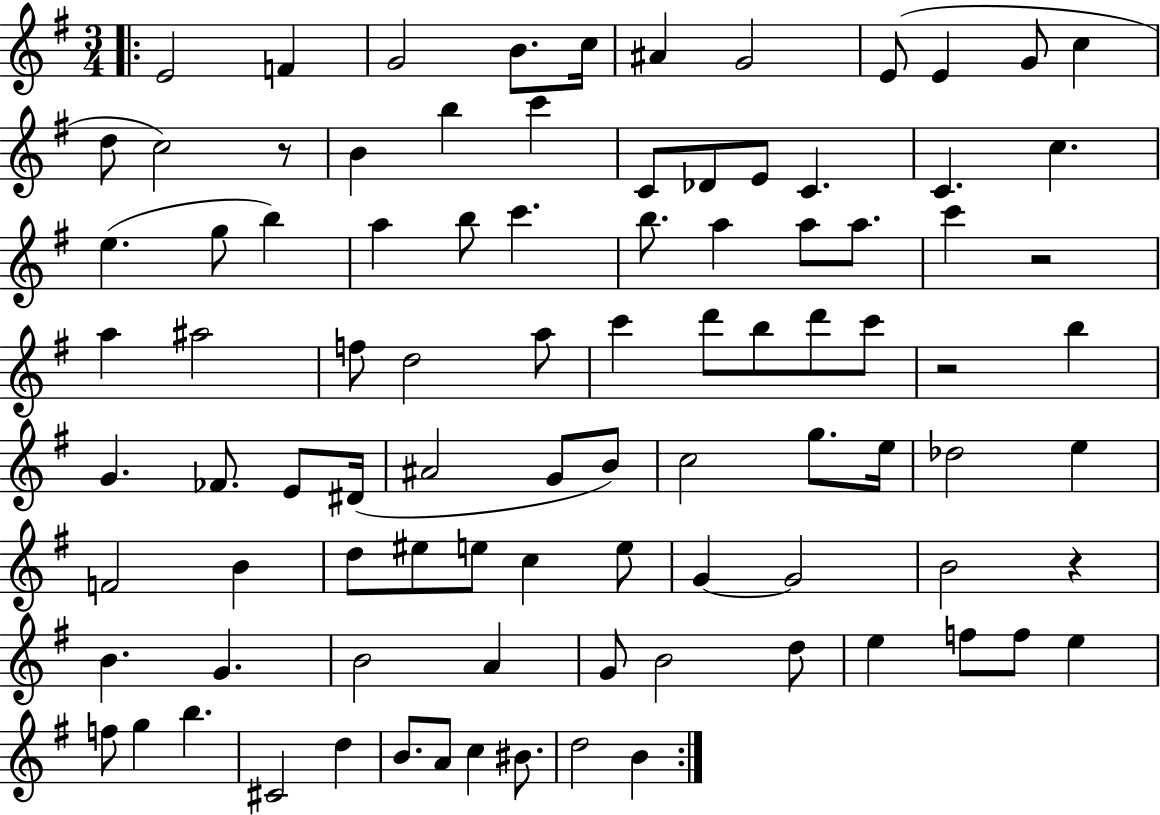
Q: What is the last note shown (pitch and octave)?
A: B4